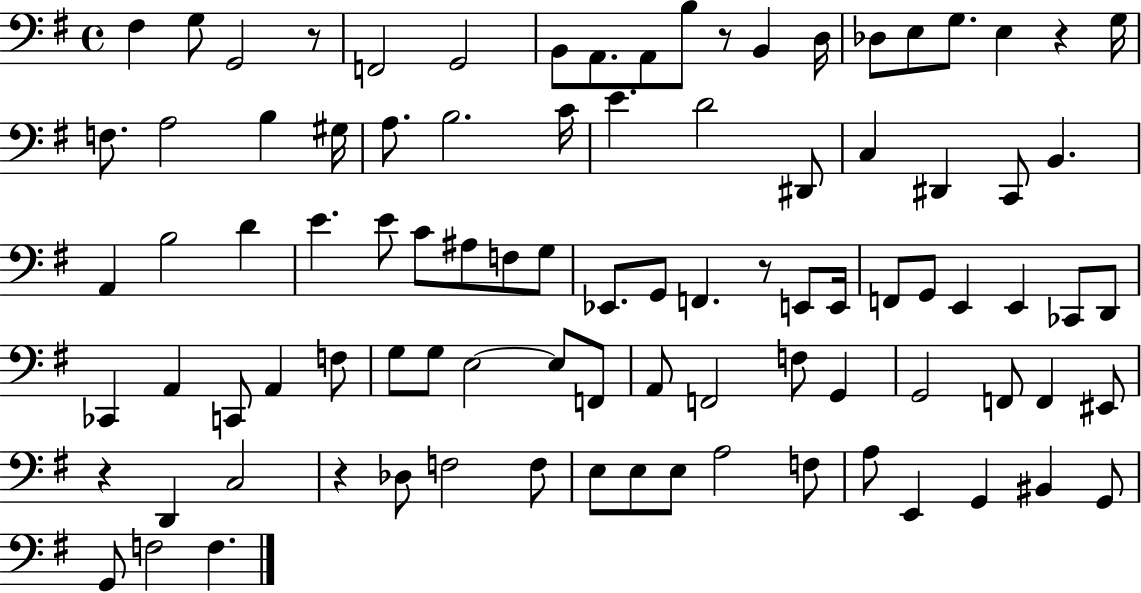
{
  \clef bass
  \time 4/4
  \defaultTimeSignature
  \key g \major
  fis4 g8 g,2 r8 | f,2 g,2 | b,8 a,8. a,8 b8 r8 b,4 d16 | des8 e8 g8. e4 r4 g16 | \break f8. a2 b4 gis16 | a8. b2. c'16 | e'4. d'2 dis,8 | c4 dis,4 c,8 b,4. | \break a,4 b2 d'4 | e'4. e'8 c'8 ais8 f8 g8 | ees,8. g,8 f,4. r8 e,8 e,16 | f,8 g,8 e,4 e,4 ces,8 d,8 | \break ces,4 a,4 c,8 a,4 f8 | g8 g8 e2~ e8 f,8 | a,8 f,2 f8 g,4 | g,2 f,8 f,4 eis,8 | \break r4 d,4 c2 | r4 des8 f2 f8 | e8 e8 e8 a2 f8 | a8 e,4 g,4 bis,4 g,8 | \break g,8 f2 f4. | \bar "|."
}